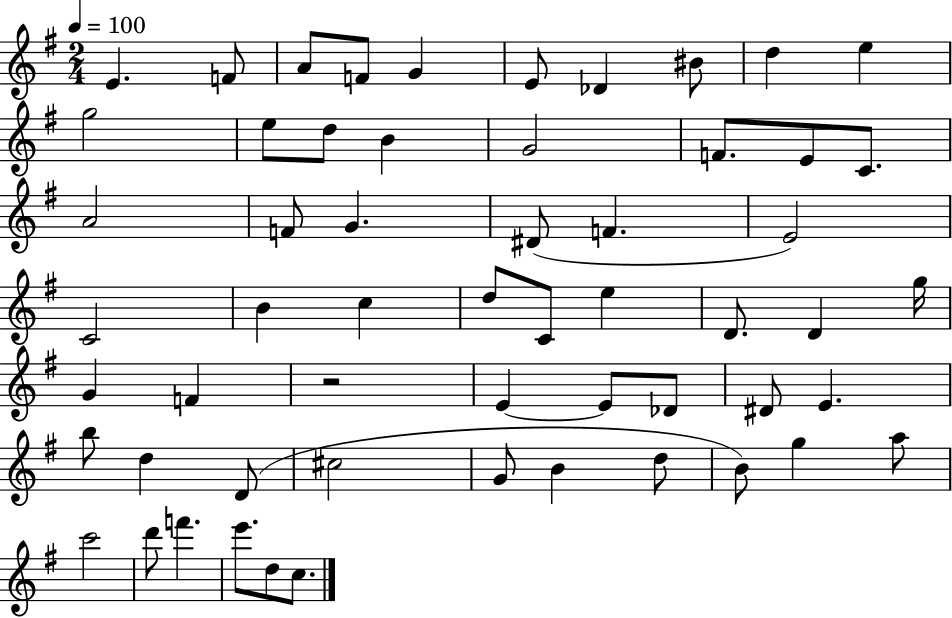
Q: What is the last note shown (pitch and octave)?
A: C5